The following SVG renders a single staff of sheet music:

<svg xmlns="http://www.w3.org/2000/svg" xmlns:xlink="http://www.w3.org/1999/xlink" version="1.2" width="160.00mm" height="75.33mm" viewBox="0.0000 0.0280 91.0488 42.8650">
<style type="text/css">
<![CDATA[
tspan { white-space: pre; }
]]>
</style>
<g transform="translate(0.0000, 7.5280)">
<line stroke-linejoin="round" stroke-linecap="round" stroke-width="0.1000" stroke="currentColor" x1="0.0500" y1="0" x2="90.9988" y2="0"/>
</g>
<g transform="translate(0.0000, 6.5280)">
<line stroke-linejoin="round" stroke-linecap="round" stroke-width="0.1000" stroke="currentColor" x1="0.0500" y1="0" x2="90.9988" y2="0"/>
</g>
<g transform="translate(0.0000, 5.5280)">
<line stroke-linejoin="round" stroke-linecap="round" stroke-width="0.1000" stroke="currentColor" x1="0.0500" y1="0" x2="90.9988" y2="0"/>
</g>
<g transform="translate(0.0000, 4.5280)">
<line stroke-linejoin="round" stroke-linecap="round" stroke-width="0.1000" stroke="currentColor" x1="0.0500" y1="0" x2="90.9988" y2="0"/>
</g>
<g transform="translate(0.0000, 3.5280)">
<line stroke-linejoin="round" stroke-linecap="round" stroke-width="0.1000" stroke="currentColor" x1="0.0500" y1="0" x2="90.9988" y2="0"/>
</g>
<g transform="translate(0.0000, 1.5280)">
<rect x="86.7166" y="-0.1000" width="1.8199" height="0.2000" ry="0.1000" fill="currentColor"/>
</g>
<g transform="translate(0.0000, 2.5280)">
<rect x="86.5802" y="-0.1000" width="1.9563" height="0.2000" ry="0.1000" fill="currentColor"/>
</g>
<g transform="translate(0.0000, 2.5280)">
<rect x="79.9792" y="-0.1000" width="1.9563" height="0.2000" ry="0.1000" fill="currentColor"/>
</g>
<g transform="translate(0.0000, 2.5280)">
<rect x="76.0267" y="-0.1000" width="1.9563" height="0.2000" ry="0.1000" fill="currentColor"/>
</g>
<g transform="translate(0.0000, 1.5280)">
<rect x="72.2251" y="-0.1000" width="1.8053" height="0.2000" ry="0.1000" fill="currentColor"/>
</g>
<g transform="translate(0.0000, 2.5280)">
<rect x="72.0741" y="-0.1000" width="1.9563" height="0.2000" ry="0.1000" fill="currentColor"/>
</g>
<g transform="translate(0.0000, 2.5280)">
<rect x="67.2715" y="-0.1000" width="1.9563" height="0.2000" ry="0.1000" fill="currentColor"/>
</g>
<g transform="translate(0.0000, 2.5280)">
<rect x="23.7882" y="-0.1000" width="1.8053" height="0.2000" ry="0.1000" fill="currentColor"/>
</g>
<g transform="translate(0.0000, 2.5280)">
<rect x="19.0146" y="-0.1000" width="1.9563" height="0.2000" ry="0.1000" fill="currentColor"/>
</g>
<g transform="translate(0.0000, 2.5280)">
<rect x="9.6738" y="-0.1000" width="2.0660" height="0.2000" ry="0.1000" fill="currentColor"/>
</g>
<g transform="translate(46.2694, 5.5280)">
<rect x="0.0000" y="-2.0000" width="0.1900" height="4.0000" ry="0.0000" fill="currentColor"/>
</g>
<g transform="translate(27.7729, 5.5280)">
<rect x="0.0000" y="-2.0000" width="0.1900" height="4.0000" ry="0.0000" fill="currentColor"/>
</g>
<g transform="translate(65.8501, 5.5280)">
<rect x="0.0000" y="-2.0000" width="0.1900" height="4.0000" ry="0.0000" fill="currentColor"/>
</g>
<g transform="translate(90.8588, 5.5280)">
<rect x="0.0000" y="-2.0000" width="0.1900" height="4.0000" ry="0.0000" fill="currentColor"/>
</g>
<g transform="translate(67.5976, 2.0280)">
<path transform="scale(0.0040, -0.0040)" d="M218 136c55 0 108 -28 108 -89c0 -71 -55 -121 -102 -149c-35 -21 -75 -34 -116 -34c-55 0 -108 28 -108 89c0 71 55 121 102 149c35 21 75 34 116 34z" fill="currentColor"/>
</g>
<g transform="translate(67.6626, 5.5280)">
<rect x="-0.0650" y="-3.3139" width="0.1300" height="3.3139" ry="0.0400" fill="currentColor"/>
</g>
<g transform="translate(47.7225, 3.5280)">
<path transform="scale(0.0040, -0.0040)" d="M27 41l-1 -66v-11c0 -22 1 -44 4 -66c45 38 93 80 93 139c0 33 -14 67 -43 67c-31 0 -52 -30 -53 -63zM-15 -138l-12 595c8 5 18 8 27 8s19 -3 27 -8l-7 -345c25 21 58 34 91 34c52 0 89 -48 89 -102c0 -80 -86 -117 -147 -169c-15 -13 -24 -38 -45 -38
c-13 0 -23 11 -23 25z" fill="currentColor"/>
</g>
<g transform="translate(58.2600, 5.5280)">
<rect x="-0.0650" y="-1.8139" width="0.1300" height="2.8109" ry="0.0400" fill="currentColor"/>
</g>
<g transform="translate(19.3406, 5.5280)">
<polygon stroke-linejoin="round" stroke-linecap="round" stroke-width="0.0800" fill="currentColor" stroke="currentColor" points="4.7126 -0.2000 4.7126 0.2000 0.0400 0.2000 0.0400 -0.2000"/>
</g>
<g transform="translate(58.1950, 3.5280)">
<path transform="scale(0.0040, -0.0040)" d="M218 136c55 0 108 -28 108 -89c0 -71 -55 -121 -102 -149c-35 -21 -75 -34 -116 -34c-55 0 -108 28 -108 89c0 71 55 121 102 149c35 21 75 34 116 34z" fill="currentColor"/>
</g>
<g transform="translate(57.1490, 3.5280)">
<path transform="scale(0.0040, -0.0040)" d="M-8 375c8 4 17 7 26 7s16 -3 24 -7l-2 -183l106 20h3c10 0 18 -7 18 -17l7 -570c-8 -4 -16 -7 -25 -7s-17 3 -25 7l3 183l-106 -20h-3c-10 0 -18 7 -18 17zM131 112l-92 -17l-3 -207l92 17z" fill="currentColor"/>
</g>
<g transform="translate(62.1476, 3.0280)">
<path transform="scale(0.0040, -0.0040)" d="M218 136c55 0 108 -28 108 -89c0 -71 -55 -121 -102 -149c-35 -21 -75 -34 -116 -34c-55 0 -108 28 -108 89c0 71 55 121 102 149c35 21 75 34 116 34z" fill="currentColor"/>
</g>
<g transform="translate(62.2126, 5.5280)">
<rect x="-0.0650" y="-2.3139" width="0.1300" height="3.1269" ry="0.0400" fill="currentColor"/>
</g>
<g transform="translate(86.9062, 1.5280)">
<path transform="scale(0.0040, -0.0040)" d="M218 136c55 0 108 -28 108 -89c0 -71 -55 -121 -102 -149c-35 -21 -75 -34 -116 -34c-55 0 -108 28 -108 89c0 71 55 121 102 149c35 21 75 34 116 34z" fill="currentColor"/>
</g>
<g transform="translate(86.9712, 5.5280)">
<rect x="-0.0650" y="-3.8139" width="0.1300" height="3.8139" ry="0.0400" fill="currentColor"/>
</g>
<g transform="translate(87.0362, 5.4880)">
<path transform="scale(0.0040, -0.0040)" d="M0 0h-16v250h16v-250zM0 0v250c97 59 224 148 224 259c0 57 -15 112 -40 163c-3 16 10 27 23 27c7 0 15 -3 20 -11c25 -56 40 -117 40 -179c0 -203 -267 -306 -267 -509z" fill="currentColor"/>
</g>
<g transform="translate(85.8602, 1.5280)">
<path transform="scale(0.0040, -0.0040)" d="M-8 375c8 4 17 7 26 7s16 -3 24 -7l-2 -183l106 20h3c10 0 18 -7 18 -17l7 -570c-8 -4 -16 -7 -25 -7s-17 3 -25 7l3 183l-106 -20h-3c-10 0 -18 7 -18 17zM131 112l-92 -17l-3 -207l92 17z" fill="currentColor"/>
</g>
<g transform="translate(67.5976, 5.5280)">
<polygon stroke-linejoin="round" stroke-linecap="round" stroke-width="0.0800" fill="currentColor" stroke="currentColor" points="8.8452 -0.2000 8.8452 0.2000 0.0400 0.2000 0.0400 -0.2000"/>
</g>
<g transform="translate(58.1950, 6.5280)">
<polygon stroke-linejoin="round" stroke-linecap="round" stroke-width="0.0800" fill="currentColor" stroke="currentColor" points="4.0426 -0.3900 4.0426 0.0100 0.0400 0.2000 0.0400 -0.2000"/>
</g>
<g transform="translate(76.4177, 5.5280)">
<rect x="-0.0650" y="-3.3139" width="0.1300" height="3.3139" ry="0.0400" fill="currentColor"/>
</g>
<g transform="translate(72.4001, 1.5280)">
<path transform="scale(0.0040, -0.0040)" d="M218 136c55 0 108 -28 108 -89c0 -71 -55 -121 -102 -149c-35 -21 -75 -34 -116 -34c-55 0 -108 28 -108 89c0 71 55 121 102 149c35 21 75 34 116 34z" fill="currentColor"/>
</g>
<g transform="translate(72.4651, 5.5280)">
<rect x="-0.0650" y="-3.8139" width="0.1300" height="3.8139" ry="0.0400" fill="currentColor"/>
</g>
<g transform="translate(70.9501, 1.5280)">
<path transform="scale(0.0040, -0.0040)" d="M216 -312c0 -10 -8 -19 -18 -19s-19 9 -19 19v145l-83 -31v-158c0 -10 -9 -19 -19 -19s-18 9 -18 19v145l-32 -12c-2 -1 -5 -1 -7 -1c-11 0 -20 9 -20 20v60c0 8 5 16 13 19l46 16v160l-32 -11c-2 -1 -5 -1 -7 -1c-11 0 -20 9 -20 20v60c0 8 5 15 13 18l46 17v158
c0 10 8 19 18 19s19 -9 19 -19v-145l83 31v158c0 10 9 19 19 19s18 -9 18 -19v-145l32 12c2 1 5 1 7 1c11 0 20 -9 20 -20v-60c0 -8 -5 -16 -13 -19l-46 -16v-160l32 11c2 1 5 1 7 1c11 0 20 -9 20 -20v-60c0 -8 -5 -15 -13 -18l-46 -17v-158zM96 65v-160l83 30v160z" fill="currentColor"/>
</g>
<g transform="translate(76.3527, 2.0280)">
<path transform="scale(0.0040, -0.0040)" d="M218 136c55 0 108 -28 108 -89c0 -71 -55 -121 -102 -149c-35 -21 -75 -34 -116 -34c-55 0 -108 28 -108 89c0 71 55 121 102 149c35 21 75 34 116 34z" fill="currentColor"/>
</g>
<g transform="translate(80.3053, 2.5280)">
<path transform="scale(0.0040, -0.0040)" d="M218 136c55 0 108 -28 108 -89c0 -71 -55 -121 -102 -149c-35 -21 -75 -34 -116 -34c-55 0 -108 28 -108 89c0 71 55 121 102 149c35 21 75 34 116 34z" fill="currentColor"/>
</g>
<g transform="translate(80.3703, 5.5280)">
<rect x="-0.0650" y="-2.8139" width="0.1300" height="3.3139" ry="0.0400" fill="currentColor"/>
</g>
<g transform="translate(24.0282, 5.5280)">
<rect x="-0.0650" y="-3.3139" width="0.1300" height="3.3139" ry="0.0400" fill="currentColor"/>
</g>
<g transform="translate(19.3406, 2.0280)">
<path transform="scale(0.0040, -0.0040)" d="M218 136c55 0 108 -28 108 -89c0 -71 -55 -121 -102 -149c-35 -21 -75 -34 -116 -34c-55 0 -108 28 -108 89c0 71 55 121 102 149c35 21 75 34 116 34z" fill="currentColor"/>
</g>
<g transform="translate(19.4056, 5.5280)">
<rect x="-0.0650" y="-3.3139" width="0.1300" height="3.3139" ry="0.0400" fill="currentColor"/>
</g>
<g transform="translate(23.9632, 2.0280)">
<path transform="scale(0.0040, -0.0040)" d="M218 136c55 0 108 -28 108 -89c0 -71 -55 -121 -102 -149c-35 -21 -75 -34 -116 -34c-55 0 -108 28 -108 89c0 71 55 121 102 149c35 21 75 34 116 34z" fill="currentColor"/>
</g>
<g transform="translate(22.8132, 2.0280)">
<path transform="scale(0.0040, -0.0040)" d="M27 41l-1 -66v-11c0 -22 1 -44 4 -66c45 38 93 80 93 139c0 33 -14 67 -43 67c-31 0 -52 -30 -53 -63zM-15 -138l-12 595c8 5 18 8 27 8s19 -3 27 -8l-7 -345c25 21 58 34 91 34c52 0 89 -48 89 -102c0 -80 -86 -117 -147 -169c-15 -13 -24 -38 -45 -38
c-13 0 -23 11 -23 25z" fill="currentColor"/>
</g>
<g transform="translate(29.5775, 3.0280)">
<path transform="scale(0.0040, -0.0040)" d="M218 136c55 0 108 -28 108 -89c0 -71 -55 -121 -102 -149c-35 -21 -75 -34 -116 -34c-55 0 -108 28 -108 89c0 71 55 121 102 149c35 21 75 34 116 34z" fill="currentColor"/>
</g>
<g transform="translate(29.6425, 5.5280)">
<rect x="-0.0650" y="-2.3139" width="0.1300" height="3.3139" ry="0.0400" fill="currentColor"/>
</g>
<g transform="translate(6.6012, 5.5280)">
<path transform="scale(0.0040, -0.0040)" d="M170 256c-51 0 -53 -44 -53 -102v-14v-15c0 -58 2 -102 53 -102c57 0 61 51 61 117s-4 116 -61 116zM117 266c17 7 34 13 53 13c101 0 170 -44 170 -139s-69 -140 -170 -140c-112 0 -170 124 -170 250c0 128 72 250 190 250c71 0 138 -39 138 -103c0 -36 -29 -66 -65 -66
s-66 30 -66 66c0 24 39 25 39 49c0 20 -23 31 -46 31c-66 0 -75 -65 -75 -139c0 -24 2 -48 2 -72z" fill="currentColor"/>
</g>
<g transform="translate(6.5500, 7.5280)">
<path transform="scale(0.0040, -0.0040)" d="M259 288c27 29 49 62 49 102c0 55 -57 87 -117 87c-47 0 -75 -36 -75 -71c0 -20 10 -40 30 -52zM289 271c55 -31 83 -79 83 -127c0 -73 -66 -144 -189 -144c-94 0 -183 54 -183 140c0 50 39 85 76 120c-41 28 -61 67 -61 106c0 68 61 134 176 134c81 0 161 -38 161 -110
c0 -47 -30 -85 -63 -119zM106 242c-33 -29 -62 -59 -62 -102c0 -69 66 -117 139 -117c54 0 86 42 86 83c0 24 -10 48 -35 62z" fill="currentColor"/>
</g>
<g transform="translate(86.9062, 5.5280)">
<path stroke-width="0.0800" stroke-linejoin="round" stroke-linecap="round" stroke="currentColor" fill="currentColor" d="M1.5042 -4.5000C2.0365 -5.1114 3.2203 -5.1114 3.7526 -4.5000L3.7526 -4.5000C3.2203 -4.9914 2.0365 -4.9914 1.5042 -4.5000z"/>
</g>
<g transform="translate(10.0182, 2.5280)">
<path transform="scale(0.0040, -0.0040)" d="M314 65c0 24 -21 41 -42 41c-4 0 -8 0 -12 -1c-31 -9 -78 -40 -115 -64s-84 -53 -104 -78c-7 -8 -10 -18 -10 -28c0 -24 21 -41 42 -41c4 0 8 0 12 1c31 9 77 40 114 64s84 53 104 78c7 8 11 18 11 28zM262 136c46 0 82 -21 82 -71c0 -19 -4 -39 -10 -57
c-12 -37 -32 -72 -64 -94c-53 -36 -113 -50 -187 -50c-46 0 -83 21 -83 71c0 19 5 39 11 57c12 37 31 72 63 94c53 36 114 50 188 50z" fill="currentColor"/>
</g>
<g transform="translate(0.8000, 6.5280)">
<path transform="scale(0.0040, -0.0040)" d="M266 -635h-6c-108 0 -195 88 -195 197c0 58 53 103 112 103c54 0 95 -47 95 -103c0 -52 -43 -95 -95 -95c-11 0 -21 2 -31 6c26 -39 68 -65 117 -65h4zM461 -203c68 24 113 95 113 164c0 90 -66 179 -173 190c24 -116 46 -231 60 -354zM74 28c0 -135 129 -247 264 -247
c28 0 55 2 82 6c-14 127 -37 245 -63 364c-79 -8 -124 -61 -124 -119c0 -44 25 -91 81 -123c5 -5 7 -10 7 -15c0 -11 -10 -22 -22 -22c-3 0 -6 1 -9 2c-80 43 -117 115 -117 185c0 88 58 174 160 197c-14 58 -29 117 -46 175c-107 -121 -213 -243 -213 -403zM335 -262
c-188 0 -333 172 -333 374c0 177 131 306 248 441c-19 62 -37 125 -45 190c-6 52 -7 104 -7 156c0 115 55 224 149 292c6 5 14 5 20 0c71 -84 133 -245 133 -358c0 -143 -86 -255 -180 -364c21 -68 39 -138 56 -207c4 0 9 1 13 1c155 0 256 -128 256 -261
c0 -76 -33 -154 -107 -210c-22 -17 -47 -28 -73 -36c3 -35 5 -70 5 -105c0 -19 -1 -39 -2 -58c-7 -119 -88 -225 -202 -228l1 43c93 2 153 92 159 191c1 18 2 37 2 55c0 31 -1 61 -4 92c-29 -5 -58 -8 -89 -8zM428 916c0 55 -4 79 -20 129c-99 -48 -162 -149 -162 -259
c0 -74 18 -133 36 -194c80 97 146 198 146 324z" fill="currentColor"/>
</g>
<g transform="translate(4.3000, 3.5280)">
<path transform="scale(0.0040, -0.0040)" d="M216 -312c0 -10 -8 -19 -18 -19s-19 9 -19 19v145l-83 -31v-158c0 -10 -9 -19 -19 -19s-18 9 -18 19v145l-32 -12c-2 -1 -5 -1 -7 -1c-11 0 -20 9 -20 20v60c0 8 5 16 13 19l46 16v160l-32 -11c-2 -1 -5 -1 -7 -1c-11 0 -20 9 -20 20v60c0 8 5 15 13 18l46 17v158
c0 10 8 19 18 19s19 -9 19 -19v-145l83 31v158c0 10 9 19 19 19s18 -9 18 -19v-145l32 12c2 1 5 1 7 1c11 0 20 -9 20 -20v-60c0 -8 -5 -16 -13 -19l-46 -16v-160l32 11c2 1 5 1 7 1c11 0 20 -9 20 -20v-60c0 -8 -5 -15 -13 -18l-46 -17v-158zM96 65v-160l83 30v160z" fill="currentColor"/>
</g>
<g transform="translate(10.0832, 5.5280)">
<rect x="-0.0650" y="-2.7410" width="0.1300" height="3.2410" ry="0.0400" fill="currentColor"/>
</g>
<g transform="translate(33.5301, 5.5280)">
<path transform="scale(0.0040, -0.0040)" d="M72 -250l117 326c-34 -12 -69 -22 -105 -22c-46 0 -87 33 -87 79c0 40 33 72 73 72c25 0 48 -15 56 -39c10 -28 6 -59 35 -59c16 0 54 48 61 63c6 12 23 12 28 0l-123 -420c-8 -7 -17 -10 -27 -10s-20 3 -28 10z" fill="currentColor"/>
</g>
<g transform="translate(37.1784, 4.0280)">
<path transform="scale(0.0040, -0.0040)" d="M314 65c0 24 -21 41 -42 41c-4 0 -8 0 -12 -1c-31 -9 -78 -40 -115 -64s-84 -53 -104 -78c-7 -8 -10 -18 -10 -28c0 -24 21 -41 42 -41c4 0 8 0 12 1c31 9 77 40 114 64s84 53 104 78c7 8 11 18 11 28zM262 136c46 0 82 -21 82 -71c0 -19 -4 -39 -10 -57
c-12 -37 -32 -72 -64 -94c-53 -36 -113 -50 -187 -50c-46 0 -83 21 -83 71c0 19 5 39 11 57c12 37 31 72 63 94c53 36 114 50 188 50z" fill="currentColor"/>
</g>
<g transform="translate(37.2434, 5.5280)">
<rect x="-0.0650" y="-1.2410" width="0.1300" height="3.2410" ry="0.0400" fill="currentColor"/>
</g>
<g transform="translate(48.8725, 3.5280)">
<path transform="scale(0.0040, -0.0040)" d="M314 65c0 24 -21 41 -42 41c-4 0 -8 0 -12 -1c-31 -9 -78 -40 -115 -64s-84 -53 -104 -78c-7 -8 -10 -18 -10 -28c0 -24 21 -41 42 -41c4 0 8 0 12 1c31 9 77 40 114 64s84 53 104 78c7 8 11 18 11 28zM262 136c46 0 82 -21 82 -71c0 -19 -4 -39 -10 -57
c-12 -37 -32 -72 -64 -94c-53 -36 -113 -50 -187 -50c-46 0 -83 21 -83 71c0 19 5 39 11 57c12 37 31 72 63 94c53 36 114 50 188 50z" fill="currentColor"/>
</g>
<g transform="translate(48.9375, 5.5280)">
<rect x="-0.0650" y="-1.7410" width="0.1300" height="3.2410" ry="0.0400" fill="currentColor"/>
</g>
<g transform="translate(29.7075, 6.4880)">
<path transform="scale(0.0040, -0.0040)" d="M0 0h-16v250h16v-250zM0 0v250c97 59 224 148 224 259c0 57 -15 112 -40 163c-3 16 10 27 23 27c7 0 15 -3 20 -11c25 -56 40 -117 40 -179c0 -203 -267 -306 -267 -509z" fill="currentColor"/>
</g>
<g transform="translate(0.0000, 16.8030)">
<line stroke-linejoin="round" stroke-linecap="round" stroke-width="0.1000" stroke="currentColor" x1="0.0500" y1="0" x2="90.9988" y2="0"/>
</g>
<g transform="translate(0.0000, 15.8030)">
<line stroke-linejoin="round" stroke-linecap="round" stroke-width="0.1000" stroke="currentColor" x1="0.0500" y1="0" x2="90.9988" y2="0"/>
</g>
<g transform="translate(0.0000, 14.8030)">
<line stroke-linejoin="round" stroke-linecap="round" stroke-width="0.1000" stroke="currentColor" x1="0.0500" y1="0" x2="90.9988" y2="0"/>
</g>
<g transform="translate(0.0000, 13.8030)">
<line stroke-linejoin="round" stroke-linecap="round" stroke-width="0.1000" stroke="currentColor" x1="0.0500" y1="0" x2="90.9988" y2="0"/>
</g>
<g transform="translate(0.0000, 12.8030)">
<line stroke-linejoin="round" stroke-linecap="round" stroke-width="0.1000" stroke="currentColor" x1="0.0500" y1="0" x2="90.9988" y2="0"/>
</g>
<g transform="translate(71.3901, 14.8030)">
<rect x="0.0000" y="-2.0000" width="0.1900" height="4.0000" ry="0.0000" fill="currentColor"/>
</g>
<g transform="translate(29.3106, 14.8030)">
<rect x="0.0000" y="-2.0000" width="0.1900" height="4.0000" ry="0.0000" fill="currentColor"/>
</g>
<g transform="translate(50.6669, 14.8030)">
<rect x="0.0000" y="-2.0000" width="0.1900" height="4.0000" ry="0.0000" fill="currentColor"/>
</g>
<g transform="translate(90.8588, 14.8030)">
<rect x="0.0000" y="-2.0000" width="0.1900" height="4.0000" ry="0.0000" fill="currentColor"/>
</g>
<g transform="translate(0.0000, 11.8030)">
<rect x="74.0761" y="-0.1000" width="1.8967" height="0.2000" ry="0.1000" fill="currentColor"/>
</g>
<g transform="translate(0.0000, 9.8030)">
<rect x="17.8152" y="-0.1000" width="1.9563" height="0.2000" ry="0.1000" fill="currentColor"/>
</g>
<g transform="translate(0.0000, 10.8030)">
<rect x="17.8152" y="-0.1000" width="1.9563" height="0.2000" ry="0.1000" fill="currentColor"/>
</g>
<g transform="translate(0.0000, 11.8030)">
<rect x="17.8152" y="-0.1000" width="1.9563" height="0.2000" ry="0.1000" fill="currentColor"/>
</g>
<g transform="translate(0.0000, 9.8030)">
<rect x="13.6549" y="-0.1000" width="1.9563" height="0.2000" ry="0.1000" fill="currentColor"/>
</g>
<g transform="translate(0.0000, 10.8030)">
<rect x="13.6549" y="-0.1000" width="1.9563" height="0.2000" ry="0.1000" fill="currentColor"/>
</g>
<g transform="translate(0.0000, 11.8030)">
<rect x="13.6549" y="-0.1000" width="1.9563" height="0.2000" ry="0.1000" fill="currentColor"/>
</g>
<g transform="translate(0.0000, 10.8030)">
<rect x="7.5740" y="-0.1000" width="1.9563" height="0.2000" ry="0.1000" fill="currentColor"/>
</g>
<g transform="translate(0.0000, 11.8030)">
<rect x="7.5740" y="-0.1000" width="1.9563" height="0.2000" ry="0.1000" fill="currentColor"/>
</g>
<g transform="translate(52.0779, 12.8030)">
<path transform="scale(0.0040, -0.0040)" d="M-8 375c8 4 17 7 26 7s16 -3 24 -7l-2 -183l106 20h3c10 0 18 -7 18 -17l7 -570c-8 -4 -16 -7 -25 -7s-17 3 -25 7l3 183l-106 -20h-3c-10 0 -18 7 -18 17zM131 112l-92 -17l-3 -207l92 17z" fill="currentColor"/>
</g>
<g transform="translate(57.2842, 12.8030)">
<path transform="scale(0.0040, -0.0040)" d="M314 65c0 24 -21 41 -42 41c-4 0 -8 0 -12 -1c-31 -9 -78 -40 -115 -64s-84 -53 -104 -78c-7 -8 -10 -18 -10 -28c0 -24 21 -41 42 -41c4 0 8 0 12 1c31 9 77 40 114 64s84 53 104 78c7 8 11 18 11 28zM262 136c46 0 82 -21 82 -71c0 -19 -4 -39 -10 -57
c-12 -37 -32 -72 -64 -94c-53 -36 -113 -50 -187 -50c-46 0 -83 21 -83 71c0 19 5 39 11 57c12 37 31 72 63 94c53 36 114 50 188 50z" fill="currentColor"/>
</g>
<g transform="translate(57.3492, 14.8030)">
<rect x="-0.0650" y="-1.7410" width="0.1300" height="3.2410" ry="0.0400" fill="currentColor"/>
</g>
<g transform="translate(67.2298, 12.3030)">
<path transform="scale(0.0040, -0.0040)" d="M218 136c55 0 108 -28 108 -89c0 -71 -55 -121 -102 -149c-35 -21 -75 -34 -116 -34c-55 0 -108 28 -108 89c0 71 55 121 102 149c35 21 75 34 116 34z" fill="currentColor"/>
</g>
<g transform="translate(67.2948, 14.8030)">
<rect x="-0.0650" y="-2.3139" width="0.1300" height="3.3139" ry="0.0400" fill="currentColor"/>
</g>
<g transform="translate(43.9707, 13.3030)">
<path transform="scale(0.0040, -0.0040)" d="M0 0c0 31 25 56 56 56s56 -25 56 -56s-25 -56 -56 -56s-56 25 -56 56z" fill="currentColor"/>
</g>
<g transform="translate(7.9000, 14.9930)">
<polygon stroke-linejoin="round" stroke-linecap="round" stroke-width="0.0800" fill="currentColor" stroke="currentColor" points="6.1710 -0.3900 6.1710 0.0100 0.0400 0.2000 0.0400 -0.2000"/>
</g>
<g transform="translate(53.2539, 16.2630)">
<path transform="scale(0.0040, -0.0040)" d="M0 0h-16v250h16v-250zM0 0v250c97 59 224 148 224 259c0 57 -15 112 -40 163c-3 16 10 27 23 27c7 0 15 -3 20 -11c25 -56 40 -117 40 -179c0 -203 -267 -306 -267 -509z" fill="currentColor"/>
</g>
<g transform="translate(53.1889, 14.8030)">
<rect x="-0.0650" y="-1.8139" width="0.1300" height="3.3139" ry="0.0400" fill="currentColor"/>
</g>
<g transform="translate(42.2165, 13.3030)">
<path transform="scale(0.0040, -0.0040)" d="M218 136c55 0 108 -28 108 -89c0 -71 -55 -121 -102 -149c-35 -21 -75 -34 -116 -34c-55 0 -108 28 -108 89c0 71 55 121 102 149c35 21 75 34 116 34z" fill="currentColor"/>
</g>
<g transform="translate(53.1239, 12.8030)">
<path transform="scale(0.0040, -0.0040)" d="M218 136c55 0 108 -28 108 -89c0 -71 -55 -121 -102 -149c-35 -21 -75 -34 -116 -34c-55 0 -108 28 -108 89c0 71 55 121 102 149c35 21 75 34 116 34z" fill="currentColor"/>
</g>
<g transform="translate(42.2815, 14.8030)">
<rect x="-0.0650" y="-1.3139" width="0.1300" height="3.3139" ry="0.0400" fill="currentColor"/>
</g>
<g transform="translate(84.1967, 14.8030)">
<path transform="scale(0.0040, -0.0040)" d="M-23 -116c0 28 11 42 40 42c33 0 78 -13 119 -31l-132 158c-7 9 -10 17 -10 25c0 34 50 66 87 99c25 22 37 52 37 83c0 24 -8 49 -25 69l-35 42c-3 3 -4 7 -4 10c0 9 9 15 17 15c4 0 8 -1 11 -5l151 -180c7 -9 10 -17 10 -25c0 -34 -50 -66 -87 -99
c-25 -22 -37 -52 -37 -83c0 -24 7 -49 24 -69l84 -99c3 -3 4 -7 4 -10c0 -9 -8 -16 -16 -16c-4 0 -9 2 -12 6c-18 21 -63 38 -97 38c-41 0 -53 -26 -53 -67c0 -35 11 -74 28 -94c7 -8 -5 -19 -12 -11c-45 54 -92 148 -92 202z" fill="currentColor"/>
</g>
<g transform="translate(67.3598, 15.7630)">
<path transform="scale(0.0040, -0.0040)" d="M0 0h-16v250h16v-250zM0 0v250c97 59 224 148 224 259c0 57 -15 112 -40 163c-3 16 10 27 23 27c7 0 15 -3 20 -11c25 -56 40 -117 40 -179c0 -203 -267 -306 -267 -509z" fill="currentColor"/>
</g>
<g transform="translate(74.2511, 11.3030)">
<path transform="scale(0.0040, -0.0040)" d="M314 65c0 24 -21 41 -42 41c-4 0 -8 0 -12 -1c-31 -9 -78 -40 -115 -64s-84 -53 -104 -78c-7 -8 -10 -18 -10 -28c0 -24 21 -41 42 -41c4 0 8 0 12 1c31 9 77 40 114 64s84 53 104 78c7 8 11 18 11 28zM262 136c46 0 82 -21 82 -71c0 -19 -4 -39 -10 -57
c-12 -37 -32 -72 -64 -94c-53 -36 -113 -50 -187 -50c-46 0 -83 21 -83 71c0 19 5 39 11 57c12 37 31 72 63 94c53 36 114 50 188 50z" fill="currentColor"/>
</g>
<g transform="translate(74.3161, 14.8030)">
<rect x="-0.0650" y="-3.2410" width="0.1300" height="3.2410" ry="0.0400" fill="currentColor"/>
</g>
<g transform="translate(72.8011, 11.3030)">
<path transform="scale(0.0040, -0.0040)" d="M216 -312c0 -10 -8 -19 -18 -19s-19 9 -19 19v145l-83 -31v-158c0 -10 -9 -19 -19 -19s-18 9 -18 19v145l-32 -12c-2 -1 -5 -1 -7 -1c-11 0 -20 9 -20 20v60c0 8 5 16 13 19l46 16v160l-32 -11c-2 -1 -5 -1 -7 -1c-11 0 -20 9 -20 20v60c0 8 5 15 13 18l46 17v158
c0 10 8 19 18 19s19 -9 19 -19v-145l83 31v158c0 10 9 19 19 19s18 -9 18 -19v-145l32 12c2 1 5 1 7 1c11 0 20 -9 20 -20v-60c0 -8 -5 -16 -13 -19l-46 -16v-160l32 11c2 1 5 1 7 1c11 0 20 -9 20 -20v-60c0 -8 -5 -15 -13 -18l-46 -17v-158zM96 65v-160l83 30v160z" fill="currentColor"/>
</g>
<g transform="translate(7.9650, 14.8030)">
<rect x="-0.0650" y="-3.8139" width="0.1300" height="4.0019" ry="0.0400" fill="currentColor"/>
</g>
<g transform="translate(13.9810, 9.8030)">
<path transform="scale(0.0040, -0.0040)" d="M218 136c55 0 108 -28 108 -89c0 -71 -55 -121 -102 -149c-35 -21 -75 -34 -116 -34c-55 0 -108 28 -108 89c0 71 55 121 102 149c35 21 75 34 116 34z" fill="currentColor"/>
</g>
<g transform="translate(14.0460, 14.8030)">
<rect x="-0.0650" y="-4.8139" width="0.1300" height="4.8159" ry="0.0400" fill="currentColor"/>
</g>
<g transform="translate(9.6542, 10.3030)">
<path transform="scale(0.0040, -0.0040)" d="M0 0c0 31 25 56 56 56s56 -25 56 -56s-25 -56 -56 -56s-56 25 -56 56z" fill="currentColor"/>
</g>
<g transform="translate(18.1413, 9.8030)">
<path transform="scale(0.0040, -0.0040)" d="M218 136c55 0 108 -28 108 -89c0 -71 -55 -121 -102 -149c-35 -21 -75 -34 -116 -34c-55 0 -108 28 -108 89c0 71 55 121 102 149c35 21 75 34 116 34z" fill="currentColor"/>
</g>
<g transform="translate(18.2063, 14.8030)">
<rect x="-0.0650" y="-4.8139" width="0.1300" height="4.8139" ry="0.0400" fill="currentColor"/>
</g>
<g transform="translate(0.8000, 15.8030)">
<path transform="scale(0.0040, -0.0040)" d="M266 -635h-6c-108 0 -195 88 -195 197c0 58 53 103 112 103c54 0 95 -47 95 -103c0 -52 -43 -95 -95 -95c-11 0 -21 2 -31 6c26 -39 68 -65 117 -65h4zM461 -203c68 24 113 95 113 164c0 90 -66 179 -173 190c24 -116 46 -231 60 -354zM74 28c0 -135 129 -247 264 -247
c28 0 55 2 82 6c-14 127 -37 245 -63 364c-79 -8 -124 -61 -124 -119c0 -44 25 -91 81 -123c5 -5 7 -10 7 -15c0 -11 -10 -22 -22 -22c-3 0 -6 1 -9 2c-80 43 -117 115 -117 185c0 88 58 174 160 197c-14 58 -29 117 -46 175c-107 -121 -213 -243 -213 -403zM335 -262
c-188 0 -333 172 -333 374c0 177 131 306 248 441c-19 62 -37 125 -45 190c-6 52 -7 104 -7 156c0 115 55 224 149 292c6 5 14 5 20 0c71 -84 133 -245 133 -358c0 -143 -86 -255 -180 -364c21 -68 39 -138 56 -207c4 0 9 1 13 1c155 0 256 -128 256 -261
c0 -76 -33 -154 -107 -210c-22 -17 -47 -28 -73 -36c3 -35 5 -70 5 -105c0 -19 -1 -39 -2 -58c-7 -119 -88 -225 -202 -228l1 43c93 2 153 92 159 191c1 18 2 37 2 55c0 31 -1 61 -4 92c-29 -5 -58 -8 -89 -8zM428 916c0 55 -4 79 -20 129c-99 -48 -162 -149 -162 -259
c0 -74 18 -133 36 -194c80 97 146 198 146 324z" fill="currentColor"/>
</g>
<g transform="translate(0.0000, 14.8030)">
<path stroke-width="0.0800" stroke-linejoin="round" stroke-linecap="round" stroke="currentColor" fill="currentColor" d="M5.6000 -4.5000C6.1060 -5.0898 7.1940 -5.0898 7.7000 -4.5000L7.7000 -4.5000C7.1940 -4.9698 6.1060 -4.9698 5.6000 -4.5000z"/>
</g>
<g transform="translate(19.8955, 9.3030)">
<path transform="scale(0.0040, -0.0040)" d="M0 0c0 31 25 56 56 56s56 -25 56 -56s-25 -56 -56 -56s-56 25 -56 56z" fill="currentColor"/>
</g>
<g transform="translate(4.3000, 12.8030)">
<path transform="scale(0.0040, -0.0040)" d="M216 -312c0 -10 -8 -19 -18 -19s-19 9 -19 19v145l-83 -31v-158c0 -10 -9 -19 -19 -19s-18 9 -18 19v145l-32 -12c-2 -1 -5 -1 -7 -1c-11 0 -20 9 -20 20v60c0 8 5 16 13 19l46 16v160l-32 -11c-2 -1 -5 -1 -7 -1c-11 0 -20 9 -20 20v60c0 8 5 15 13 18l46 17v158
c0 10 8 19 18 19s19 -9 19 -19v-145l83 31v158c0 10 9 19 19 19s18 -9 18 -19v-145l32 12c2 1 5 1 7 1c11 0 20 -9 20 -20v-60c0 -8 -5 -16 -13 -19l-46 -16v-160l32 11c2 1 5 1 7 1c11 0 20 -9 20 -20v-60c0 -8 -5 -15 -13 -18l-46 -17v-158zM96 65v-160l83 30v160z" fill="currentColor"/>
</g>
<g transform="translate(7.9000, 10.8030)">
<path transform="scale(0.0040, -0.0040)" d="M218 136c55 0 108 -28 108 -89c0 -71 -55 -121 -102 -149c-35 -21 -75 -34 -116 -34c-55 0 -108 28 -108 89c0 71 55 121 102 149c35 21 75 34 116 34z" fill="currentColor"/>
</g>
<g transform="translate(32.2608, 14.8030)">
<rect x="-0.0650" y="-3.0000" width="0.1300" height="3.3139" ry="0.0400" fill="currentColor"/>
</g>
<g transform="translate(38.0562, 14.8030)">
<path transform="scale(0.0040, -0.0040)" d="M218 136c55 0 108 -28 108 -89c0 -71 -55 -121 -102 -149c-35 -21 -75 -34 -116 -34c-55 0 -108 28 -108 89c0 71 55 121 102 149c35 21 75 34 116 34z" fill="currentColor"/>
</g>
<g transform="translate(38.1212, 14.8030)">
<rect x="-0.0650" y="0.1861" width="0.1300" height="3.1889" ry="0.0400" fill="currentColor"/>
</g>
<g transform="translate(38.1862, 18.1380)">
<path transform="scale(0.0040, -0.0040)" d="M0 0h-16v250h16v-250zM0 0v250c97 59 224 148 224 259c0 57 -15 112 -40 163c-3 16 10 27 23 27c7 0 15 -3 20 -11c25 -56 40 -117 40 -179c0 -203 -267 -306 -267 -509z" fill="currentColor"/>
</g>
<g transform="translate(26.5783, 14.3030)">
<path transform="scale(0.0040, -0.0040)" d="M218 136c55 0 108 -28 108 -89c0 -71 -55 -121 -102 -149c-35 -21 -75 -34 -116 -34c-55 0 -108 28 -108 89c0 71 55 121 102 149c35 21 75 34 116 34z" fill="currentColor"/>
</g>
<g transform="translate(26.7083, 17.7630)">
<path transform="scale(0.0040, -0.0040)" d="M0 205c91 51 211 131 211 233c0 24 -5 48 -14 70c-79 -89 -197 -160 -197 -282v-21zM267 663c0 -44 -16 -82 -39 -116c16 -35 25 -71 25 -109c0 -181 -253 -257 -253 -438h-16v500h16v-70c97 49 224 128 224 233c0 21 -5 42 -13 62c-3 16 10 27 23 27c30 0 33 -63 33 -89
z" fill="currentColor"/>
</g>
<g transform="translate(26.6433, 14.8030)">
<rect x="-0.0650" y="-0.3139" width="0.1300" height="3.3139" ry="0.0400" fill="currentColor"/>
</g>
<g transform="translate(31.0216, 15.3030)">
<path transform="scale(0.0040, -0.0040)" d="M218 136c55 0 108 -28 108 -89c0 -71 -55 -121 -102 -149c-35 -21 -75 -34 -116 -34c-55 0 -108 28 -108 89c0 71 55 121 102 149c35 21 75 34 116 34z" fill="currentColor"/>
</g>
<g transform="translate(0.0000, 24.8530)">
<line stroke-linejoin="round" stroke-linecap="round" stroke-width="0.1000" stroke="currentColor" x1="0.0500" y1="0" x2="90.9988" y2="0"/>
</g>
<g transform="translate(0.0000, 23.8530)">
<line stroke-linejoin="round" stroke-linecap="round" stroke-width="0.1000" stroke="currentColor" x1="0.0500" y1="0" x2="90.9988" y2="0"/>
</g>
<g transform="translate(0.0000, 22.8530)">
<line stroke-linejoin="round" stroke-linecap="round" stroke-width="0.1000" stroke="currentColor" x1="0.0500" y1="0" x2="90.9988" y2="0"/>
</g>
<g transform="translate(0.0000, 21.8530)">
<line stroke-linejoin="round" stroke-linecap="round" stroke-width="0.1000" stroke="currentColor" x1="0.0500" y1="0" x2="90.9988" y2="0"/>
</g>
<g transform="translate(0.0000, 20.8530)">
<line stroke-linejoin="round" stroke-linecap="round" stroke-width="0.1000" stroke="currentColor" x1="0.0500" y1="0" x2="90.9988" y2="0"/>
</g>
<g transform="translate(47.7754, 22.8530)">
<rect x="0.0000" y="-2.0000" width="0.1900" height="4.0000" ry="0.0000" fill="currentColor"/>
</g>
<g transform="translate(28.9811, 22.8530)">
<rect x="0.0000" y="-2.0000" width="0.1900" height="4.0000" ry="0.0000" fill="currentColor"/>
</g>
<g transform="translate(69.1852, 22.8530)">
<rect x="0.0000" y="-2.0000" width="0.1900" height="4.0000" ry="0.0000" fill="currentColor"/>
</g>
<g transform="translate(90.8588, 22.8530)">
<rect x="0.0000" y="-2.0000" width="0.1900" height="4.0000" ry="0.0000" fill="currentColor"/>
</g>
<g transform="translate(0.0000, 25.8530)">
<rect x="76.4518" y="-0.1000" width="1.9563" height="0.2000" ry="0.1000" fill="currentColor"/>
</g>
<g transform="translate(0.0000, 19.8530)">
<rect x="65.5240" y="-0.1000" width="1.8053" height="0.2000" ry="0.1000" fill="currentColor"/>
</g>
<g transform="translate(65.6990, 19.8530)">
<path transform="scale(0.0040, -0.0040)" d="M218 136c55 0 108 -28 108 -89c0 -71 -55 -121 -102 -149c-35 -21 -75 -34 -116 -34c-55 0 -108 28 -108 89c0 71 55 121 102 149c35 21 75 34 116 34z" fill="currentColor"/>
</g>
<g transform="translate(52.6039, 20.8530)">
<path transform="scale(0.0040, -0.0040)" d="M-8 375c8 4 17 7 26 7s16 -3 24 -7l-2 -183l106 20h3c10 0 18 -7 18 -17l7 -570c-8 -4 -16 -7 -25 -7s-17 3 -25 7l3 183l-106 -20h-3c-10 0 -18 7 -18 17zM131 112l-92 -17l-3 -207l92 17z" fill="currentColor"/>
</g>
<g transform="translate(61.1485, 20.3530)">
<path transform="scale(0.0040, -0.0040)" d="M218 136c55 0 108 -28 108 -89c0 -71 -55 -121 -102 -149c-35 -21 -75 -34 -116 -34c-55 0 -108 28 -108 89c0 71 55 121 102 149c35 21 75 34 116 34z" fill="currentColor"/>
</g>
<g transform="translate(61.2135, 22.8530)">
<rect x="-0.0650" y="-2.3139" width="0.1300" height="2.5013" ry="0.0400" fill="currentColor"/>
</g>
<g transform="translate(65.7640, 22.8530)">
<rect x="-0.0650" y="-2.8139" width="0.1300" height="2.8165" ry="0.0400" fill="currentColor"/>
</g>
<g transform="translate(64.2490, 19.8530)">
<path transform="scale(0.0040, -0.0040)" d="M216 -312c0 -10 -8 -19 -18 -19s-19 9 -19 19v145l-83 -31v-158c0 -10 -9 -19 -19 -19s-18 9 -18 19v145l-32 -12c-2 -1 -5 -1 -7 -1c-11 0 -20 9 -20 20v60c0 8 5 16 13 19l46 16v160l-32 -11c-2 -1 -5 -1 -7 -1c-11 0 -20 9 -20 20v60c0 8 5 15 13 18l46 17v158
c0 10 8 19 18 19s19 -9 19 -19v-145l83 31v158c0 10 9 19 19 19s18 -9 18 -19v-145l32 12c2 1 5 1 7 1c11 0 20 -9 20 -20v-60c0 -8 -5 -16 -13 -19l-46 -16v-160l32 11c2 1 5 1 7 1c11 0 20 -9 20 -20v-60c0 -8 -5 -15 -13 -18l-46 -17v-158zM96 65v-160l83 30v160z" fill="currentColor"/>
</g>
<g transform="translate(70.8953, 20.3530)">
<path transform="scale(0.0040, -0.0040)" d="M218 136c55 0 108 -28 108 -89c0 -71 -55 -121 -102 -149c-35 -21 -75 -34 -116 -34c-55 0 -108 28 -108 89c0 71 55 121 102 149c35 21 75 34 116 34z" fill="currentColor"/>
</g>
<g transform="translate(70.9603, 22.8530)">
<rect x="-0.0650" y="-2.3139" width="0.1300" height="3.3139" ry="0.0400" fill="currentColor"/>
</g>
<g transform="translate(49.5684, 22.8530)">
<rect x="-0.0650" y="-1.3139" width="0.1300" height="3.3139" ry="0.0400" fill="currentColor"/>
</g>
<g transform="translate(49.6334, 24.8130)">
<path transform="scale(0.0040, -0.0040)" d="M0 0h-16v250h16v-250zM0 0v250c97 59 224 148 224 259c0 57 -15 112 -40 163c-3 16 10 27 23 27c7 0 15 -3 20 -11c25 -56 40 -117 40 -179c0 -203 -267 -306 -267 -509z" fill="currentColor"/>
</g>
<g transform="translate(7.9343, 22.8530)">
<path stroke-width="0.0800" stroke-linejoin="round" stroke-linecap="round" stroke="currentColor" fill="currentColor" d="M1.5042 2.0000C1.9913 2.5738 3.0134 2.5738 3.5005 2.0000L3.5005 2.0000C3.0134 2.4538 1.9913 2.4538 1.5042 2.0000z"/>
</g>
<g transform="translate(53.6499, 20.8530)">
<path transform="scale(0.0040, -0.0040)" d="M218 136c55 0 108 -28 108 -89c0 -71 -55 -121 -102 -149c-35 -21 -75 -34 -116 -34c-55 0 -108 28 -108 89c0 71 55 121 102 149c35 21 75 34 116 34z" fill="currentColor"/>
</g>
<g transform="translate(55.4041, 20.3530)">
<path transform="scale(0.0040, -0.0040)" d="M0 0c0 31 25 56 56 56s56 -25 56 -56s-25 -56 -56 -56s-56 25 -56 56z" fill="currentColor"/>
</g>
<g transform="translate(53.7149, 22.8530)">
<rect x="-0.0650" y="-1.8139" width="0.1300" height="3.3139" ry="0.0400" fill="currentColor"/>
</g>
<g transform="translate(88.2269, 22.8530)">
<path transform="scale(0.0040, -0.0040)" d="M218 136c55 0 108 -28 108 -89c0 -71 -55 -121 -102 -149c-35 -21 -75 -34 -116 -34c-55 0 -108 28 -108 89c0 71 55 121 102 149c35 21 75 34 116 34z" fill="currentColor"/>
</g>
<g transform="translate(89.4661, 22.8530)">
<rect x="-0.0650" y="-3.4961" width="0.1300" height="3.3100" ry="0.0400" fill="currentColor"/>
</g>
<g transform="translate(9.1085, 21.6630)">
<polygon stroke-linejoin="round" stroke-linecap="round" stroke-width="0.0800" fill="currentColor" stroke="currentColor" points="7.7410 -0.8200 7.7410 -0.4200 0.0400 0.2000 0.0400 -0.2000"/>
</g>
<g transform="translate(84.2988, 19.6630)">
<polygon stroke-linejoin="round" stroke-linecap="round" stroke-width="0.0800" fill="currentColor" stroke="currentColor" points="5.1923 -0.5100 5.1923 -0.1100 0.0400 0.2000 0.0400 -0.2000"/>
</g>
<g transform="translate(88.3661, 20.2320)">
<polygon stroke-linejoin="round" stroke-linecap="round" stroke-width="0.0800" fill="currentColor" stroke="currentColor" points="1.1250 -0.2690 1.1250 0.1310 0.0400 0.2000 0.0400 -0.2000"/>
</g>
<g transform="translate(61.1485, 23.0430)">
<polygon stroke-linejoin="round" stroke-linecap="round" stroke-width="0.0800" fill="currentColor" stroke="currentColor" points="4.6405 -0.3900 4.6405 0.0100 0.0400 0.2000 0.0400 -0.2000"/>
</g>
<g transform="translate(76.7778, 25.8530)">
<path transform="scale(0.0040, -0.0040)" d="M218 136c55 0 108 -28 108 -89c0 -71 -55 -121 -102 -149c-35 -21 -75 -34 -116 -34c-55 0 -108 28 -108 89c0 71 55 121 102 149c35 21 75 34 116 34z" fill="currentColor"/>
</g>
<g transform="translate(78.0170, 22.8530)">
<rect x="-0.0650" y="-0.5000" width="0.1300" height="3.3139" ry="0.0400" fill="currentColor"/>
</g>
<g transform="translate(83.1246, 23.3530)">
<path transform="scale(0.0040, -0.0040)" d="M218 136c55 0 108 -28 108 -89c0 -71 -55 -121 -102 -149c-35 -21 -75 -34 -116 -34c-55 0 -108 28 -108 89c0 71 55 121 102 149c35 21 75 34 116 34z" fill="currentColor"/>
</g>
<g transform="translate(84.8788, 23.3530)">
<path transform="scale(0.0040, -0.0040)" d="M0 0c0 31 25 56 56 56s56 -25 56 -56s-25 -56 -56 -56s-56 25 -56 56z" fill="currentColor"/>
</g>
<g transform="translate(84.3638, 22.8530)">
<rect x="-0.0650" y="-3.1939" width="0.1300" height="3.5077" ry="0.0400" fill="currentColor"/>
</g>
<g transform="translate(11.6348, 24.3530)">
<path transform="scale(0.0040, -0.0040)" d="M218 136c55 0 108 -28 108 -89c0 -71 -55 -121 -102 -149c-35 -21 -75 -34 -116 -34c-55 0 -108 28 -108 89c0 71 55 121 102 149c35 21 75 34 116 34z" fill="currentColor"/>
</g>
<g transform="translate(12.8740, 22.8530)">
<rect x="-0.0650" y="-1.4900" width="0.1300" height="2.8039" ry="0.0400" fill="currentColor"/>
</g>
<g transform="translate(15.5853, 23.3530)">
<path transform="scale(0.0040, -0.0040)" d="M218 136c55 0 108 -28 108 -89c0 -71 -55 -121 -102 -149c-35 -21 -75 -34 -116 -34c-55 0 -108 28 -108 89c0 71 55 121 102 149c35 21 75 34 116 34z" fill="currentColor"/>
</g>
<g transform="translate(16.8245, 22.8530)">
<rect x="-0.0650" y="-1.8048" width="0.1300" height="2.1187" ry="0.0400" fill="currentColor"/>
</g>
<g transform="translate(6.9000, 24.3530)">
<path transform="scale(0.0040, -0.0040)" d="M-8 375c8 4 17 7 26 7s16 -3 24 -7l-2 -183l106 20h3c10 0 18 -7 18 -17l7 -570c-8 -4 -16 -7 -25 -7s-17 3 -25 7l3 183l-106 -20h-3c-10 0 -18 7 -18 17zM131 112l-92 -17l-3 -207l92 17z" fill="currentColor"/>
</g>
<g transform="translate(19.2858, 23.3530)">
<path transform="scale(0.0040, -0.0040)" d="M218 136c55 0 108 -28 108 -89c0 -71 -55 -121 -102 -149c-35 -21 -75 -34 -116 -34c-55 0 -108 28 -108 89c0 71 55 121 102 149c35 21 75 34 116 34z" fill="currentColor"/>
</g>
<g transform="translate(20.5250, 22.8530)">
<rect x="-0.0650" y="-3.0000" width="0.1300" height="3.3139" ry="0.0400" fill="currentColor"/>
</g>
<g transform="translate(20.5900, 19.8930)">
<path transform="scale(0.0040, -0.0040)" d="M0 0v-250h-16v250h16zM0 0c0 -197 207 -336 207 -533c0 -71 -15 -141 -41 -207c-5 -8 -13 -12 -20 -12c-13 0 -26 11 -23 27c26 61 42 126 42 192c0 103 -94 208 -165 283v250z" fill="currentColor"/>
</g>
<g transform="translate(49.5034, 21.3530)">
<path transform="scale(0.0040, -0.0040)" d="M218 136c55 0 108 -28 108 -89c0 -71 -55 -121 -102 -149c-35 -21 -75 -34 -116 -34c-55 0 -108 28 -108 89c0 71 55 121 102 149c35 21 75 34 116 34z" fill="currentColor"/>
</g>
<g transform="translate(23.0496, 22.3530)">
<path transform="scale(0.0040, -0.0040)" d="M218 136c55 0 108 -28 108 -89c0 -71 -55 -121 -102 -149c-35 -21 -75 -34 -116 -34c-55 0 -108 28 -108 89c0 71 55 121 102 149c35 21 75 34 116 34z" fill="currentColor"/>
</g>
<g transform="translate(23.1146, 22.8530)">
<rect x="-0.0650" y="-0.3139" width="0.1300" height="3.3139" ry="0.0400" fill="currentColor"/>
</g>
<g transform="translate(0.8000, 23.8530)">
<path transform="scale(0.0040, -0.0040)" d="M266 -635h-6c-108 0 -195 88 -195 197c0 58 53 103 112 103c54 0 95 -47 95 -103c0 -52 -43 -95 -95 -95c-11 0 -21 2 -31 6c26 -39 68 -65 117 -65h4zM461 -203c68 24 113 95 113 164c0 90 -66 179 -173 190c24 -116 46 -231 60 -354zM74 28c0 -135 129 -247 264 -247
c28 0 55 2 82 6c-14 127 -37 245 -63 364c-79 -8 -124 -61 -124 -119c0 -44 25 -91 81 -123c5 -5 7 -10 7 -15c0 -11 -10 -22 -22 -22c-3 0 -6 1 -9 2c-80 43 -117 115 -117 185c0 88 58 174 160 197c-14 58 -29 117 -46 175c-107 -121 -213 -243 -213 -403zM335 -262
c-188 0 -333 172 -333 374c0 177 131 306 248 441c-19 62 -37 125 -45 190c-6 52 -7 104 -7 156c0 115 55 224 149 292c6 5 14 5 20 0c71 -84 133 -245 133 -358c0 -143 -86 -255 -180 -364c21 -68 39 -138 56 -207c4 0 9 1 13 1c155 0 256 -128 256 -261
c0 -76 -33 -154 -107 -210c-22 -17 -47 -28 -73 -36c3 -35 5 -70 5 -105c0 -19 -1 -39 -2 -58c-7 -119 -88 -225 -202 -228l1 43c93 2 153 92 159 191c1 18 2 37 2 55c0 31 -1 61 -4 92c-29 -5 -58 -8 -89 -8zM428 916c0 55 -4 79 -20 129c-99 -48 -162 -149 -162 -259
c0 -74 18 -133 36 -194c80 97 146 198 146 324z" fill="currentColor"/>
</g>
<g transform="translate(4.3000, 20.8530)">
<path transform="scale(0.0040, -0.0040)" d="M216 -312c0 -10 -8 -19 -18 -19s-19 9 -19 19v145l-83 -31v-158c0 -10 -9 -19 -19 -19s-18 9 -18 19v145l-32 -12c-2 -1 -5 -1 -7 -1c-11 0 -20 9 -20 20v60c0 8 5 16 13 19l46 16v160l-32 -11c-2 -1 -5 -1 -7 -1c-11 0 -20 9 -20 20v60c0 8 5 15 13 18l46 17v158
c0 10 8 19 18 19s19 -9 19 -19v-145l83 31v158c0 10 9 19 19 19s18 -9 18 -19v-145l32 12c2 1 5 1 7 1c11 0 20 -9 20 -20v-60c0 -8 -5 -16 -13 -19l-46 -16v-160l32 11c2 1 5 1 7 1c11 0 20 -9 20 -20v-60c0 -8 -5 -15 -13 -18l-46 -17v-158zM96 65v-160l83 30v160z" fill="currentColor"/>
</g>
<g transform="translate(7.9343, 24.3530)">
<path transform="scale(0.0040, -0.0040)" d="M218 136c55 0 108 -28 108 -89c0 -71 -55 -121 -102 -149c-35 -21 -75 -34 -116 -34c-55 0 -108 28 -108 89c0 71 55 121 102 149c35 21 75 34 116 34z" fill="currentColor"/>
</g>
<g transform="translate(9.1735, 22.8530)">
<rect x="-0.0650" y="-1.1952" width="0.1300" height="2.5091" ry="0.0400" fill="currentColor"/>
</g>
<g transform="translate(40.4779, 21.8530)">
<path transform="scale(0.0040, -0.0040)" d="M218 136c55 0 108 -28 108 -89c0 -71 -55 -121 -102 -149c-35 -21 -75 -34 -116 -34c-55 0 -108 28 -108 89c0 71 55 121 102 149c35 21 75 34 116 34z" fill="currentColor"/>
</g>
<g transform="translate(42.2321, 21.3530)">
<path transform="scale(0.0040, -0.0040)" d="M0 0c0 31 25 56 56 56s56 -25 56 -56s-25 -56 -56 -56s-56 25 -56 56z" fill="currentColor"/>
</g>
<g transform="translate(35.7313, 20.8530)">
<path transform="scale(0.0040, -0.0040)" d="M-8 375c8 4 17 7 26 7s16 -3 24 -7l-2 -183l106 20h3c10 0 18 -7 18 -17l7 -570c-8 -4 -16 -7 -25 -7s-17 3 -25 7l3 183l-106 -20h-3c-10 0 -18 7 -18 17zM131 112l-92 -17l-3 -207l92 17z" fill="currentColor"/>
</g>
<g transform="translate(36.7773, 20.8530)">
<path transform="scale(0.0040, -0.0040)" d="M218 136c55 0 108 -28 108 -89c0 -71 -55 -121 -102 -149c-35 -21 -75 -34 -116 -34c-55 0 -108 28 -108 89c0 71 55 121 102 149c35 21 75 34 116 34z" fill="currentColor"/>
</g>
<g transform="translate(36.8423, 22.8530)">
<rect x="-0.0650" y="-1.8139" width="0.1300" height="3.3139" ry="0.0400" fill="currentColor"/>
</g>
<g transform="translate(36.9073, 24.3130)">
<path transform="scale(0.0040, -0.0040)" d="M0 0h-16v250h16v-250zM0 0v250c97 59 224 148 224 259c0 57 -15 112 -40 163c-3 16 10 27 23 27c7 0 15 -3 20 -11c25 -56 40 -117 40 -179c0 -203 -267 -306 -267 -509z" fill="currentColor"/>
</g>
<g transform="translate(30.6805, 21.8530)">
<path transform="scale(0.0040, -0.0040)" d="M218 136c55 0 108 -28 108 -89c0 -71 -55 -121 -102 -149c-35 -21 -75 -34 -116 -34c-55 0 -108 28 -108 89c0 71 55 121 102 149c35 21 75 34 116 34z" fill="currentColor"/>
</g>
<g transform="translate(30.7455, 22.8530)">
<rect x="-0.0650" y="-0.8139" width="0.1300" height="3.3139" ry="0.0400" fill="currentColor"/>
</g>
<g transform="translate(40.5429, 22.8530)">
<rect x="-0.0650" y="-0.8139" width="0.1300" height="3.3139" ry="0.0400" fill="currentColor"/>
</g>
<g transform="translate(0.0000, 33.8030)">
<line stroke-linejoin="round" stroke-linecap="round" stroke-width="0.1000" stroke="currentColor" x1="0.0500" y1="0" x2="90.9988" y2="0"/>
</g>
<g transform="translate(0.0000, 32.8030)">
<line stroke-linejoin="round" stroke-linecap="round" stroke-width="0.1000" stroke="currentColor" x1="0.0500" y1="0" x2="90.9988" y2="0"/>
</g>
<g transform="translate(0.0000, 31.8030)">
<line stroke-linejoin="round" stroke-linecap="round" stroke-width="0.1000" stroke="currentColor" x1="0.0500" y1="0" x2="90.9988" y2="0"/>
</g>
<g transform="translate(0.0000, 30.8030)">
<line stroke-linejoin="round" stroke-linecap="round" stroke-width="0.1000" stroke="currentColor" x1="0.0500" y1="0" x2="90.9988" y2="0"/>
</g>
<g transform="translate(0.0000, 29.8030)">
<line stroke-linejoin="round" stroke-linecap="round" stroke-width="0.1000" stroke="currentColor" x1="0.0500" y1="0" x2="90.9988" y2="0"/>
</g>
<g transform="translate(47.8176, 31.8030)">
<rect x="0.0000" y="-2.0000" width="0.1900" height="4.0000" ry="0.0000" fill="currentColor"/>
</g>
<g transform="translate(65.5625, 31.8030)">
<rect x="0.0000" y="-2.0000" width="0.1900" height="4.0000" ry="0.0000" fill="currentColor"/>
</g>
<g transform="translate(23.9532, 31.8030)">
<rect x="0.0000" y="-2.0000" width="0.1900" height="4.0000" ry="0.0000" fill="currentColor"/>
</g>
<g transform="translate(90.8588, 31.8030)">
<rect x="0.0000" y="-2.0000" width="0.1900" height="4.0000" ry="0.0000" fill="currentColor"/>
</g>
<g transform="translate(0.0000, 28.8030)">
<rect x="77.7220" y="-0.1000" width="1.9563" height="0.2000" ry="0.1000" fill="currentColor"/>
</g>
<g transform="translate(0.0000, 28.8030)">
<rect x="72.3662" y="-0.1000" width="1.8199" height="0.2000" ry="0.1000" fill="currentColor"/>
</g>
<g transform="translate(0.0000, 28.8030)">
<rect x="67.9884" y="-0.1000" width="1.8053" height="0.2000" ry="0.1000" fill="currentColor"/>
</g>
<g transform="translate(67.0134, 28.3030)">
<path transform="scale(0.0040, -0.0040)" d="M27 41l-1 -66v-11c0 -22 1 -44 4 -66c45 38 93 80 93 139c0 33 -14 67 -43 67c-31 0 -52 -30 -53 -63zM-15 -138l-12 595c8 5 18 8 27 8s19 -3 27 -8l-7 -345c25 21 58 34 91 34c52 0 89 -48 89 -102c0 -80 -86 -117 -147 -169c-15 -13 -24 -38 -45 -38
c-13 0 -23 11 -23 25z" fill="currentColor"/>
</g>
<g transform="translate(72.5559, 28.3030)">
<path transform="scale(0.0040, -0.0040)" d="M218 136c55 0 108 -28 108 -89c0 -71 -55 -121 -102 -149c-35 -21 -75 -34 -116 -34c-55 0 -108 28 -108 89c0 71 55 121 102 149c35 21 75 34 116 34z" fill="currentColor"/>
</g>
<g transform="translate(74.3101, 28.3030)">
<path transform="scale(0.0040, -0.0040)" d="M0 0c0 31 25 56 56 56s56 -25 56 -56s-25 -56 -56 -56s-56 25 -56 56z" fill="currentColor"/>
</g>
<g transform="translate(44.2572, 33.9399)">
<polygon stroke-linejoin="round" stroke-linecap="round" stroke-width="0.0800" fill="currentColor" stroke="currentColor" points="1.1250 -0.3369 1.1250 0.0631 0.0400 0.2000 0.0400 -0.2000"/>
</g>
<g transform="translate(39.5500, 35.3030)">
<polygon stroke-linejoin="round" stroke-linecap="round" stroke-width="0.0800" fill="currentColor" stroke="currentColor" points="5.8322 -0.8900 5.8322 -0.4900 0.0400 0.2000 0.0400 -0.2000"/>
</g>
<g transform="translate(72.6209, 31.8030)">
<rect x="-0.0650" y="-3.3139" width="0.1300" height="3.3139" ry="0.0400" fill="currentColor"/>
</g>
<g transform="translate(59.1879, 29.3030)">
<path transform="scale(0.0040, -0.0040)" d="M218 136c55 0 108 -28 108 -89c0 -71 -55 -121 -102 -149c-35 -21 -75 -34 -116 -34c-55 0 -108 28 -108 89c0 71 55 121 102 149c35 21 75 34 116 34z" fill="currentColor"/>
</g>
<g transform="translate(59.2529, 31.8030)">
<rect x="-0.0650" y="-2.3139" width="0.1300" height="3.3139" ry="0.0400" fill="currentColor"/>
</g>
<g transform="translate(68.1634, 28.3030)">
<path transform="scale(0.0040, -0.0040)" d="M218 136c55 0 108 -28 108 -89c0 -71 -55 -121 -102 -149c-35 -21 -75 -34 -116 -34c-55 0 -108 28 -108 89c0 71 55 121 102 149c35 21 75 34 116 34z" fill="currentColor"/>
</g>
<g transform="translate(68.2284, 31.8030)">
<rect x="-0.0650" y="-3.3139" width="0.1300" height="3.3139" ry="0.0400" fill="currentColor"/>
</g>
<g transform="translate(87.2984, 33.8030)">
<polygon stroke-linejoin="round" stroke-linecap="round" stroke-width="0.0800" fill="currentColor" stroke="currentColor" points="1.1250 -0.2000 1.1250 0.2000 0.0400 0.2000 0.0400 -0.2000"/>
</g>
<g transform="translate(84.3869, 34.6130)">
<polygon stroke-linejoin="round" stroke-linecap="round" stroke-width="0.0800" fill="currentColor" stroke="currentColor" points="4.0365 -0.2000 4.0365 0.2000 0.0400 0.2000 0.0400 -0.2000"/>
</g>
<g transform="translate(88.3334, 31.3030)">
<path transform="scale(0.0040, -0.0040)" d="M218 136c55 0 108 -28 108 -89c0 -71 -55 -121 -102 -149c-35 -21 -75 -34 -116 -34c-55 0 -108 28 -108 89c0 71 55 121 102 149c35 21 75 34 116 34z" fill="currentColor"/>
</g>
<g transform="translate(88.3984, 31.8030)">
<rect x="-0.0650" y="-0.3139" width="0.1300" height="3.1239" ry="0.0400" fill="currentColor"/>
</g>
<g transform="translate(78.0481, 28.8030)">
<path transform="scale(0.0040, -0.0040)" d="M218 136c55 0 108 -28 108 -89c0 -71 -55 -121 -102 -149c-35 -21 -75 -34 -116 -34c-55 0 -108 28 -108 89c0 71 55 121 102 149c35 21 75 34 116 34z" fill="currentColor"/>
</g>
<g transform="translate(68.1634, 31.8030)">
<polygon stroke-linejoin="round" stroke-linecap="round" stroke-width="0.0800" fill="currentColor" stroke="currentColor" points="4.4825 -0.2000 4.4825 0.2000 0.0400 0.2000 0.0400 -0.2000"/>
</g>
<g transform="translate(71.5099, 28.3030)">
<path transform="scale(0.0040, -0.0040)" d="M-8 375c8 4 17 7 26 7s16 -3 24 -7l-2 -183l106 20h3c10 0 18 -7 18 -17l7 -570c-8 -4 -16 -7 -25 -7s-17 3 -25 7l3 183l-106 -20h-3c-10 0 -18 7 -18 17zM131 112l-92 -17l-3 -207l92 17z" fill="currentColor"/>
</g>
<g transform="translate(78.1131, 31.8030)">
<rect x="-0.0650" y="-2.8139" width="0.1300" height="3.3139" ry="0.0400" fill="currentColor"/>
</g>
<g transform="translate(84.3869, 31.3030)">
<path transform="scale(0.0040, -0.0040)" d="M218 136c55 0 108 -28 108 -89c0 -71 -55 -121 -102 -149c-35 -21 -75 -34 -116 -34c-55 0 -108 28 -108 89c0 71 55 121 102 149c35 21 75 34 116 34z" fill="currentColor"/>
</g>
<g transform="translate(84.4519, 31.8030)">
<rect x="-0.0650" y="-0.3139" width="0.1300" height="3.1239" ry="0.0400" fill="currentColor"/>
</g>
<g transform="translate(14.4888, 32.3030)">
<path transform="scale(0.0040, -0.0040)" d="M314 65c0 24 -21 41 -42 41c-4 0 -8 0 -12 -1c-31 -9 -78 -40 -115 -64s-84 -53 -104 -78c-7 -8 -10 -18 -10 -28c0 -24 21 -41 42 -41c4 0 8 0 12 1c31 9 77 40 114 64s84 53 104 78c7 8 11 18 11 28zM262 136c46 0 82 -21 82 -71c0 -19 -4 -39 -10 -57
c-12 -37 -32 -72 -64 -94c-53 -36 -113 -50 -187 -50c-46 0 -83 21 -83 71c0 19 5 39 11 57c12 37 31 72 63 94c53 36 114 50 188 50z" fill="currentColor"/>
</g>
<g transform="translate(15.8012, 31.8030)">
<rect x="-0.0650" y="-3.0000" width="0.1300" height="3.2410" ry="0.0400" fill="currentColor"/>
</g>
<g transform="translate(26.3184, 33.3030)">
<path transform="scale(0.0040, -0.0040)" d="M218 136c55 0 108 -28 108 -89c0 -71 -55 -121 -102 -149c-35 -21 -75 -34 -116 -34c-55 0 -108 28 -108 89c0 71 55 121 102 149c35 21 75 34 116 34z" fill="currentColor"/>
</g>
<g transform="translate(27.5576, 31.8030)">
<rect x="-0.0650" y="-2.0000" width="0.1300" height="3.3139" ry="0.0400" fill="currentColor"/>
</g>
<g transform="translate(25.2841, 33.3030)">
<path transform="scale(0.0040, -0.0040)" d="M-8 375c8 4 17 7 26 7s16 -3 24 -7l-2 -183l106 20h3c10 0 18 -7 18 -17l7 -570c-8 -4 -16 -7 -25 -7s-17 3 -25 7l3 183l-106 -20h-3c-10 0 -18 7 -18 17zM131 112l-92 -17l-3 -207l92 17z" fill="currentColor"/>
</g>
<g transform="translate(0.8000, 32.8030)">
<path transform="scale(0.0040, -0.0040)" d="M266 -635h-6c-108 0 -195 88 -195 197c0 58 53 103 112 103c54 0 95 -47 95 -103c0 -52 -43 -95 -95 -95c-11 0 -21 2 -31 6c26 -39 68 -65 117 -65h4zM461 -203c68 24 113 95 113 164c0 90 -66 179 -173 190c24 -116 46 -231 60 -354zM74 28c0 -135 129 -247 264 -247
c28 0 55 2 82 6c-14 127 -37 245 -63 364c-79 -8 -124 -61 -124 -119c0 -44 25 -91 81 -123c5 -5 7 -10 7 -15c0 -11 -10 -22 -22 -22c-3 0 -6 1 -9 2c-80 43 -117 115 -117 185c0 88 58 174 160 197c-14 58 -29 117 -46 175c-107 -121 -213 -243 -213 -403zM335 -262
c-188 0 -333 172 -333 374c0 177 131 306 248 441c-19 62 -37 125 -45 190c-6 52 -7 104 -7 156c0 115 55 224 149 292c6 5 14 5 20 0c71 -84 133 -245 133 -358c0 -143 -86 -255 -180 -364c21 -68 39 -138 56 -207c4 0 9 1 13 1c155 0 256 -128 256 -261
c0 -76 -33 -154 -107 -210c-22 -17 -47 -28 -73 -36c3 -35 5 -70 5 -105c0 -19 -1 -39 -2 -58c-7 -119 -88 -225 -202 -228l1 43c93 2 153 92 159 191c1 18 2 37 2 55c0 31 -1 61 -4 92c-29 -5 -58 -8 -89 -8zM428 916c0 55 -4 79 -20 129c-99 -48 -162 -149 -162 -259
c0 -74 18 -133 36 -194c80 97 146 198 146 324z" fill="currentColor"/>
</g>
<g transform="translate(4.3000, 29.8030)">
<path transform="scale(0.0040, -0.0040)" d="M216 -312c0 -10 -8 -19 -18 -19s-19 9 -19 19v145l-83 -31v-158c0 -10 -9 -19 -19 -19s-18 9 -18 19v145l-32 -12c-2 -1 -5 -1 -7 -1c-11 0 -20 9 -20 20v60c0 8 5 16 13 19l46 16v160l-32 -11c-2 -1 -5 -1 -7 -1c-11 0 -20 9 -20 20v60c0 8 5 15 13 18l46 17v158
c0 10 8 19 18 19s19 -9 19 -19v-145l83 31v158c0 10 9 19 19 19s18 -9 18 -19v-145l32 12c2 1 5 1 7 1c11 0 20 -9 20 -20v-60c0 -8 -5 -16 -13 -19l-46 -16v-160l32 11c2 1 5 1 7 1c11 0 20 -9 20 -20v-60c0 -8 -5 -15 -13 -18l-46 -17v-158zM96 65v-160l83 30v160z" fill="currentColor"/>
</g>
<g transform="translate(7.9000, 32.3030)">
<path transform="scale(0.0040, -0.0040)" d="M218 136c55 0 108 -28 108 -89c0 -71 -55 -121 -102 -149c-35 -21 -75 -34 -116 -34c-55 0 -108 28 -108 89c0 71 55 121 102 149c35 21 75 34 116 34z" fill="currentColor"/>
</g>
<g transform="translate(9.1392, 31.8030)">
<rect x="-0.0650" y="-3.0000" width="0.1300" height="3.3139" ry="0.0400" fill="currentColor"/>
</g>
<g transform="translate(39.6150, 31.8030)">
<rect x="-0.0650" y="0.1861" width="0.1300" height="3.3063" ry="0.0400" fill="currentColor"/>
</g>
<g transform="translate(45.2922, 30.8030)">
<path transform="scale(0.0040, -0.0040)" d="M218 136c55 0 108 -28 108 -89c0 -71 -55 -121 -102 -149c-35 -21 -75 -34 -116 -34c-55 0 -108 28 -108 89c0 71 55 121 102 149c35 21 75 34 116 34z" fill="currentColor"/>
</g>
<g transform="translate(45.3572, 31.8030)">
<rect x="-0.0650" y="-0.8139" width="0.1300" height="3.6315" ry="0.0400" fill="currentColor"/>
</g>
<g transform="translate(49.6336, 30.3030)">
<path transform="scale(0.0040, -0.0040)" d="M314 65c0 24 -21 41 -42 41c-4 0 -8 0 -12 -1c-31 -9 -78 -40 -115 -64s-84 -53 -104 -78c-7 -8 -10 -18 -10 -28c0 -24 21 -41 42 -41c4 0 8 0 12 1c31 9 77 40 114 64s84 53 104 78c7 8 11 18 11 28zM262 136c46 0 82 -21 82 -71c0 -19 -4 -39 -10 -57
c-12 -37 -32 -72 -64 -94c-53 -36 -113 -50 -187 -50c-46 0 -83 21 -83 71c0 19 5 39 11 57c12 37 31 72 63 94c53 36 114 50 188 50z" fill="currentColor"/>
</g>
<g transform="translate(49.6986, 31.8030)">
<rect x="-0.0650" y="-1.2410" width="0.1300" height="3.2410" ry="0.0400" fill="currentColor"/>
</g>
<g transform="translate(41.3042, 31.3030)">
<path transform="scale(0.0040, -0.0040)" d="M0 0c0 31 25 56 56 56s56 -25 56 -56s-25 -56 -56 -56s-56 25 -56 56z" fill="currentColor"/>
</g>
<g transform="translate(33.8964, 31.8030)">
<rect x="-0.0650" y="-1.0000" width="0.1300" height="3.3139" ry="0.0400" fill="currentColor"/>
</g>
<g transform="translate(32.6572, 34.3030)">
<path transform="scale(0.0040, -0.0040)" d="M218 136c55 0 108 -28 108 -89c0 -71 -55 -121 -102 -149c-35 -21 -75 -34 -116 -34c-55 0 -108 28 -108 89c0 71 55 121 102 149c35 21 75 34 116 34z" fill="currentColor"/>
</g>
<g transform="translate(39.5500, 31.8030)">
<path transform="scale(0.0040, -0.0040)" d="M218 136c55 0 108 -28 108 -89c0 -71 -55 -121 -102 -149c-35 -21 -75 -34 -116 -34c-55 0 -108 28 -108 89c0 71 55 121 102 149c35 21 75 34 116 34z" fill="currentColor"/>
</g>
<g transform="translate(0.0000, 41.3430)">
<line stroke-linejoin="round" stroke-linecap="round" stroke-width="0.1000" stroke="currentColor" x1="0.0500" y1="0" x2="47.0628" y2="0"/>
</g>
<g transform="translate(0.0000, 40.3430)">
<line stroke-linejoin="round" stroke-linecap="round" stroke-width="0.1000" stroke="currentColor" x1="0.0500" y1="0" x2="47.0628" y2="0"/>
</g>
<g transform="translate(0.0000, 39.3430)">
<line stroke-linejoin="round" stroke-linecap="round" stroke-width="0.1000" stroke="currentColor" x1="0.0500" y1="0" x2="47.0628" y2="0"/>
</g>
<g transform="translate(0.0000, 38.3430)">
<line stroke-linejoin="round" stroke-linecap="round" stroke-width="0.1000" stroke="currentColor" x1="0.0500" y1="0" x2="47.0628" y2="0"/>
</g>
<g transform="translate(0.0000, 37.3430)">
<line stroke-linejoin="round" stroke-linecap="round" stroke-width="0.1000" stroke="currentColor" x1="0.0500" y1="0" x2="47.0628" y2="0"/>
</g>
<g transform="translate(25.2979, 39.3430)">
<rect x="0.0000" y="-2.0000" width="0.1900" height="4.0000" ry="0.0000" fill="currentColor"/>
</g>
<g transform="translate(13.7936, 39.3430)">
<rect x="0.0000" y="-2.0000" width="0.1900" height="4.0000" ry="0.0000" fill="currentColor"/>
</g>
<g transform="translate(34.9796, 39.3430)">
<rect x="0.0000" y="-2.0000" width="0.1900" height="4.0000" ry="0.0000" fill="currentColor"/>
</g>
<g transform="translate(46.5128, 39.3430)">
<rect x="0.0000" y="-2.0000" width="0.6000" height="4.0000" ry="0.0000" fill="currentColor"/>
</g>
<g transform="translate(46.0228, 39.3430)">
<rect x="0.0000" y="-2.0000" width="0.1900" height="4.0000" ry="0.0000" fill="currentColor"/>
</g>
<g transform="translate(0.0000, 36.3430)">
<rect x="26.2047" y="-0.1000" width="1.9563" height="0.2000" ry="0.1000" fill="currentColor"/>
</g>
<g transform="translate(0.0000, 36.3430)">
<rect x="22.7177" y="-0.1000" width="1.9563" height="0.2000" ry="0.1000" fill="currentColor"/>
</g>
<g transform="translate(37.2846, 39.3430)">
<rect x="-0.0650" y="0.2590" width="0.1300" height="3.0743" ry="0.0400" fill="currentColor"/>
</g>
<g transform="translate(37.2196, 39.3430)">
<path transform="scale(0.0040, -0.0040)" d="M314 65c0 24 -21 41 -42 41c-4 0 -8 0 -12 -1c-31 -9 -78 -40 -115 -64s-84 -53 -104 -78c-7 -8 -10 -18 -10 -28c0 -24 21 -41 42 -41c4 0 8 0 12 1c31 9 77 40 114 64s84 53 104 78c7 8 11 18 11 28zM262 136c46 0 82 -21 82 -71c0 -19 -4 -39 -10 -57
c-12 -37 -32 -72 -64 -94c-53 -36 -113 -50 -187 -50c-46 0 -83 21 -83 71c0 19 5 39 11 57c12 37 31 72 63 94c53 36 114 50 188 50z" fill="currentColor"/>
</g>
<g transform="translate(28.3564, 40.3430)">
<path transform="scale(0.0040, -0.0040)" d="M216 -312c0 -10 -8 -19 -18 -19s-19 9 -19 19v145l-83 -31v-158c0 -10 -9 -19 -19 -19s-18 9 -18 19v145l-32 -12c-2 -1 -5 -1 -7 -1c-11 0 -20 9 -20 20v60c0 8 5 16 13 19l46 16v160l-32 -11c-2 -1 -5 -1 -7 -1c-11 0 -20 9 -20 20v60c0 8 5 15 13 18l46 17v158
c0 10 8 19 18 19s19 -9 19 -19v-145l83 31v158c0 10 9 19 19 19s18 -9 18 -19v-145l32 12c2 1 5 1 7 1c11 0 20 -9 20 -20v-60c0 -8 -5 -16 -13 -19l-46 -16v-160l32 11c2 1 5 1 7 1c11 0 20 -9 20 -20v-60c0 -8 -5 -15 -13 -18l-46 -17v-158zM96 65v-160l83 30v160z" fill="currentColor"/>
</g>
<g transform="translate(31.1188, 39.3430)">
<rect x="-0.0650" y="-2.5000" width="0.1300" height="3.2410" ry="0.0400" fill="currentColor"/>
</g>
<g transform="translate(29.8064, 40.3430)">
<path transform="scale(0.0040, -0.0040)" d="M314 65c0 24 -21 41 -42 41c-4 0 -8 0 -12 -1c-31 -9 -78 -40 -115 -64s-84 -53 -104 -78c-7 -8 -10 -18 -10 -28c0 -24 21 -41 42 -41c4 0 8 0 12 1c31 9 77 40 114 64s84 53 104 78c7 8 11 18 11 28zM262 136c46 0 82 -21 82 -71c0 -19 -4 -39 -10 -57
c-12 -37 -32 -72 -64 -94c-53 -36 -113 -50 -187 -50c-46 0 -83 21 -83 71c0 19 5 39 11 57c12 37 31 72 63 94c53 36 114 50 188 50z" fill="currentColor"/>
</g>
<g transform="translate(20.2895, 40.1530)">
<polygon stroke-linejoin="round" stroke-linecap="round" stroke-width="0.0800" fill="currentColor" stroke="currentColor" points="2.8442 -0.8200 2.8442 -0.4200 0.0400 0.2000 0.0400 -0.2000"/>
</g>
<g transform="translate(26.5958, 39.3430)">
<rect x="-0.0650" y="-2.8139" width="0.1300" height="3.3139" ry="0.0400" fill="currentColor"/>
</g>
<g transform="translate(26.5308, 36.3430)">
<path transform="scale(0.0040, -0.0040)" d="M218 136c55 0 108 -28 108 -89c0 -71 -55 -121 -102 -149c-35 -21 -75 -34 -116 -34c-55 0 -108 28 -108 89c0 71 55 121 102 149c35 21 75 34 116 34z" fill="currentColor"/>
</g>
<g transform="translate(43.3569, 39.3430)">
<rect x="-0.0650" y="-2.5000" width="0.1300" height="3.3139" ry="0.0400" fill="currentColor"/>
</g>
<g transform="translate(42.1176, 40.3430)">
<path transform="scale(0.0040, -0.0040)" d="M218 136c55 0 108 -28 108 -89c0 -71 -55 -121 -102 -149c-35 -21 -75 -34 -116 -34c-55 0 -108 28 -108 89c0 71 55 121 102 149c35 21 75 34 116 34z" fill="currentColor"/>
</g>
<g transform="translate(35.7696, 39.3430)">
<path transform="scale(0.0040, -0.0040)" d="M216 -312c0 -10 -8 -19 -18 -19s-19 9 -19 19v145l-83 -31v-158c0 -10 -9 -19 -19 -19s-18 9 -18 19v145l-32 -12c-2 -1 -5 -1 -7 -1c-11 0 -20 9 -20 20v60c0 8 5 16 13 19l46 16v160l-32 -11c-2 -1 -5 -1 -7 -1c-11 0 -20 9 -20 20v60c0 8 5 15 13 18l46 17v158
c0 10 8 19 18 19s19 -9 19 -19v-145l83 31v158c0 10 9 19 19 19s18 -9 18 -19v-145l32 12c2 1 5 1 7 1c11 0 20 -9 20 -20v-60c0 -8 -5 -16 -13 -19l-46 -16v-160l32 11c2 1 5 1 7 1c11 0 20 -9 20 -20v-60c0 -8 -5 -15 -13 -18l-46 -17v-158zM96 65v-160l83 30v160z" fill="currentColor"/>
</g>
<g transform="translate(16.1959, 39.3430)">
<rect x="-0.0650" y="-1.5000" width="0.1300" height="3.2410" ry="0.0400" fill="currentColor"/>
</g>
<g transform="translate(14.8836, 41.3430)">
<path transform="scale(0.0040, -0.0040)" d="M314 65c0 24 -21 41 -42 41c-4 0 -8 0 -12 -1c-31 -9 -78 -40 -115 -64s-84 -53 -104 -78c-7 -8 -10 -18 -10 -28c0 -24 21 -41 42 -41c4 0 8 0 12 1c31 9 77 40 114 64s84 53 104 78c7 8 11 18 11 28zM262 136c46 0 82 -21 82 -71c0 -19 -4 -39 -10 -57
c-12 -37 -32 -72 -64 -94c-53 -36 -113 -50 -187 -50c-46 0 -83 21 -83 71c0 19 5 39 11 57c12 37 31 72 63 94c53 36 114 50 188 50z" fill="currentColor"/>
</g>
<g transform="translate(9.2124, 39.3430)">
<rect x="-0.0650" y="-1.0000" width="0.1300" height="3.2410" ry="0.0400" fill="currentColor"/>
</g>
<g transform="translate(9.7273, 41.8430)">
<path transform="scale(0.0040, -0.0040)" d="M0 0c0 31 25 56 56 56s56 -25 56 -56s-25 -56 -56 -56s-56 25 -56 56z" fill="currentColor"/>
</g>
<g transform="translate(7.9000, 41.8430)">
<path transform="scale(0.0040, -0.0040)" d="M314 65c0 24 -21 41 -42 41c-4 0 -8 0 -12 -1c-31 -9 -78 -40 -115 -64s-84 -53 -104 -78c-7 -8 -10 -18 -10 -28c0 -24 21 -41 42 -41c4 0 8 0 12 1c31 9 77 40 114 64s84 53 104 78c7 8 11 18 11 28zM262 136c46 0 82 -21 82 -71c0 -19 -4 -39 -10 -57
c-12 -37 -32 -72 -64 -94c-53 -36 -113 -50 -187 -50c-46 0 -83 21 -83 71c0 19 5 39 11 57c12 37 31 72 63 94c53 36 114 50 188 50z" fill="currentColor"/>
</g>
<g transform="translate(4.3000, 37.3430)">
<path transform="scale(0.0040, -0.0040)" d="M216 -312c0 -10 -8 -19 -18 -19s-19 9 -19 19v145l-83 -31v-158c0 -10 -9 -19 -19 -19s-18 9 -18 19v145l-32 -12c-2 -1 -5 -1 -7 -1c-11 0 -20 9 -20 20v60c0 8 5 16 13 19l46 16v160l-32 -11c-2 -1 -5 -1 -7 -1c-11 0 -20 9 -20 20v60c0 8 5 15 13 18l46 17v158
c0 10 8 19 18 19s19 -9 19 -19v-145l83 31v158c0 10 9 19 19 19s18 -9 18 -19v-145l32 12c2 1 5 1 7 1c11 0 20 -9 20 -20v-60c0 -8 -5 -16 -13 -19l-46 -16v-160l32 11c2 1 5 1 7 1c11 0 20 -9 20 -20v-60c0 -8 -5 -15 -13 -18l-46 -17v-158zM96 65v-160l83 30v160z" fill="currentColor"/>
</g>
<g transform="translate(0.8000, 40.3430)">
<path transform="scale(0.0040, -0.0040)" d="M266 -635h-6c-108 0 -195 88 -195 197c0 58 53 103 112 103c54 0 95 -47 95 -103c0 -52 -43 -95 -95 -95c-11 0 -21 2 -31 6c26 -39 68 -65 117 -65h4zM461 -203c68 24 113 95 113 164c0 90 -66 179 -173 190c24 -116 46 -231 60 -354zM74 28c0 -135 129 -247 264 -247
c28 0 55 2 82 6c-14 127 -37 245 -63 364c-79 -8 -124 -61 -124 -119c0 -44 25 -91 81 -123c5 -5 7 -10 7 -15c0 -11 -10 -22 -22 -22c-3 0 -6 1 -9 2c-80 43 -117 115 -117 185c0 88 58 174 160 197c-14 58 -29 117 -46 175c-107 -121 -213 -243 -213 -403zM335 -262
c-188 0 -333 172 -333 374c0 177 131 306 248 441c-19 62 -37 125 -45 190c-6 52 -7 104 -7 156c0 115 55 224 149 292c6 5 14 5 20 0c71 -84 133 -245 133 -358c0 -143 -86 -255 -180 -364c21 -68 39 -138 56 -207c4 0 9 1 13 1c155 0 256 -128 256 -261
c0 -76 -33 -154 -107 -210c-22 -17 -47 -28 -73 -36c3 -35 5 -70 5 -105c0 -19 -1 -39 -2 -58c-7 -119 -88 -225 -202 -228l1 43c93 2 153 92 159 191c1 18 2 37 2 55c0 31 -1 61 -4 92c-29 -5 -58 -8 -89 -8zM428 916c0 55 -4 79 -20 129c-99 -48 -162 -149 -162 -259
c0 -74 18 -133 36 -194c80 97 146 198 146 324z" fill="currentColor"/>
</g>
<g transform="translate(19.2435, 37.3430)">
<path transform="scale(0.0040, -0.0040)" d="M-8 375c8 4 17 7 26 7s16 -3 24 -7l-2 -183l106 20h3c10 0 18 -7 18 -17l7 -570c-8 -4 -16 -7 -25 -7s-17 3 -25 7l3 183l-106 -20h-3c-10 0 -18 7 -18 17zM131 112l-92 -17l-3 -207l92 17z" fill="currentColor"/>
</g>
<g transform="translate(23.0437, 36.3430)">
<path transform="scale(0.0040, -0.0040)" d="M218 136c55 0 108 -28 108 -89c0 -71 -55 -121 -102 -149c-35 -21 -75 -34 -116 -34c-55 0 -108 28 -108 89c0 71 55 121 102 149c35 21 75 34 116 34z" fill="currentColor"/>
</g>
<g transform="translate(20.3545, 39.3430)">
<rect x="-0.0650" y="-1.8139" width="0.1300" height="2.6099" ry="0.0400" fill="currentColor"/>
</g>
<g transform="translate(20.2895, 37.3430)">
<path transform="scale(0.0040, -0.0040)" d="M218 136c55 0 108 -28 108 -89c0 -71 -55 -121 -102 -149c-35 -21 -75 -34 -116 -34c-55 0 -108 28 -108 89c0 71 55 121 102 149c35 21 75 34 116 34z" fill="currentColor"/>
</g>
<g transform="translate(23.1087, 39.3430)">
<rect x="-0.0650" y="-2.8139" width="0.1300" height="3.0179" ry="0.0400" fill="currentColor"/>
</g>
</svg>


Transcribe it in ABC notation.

X:1
T:
M:6/8
L:1/8
K:G
a4 b _b | g z e4 | _f4 =f g | b ^c' b a2 =c'- |
c'3/2 e' e'3 c/2 | A2 B e3 | =f =f4 g | ^b4 z2 |
=F- =F A A c2 | d2 =f d3 | e =f3 g ^a | g2 C2 A3/2 B/2 |
A2 A4 | =F2 D2 B3/2 d/2 | e4 g2 | _b =b3/2 a2 c c/2 |
D6 | E4 =f a | a2 ^G4 | ^B4 G2 |]